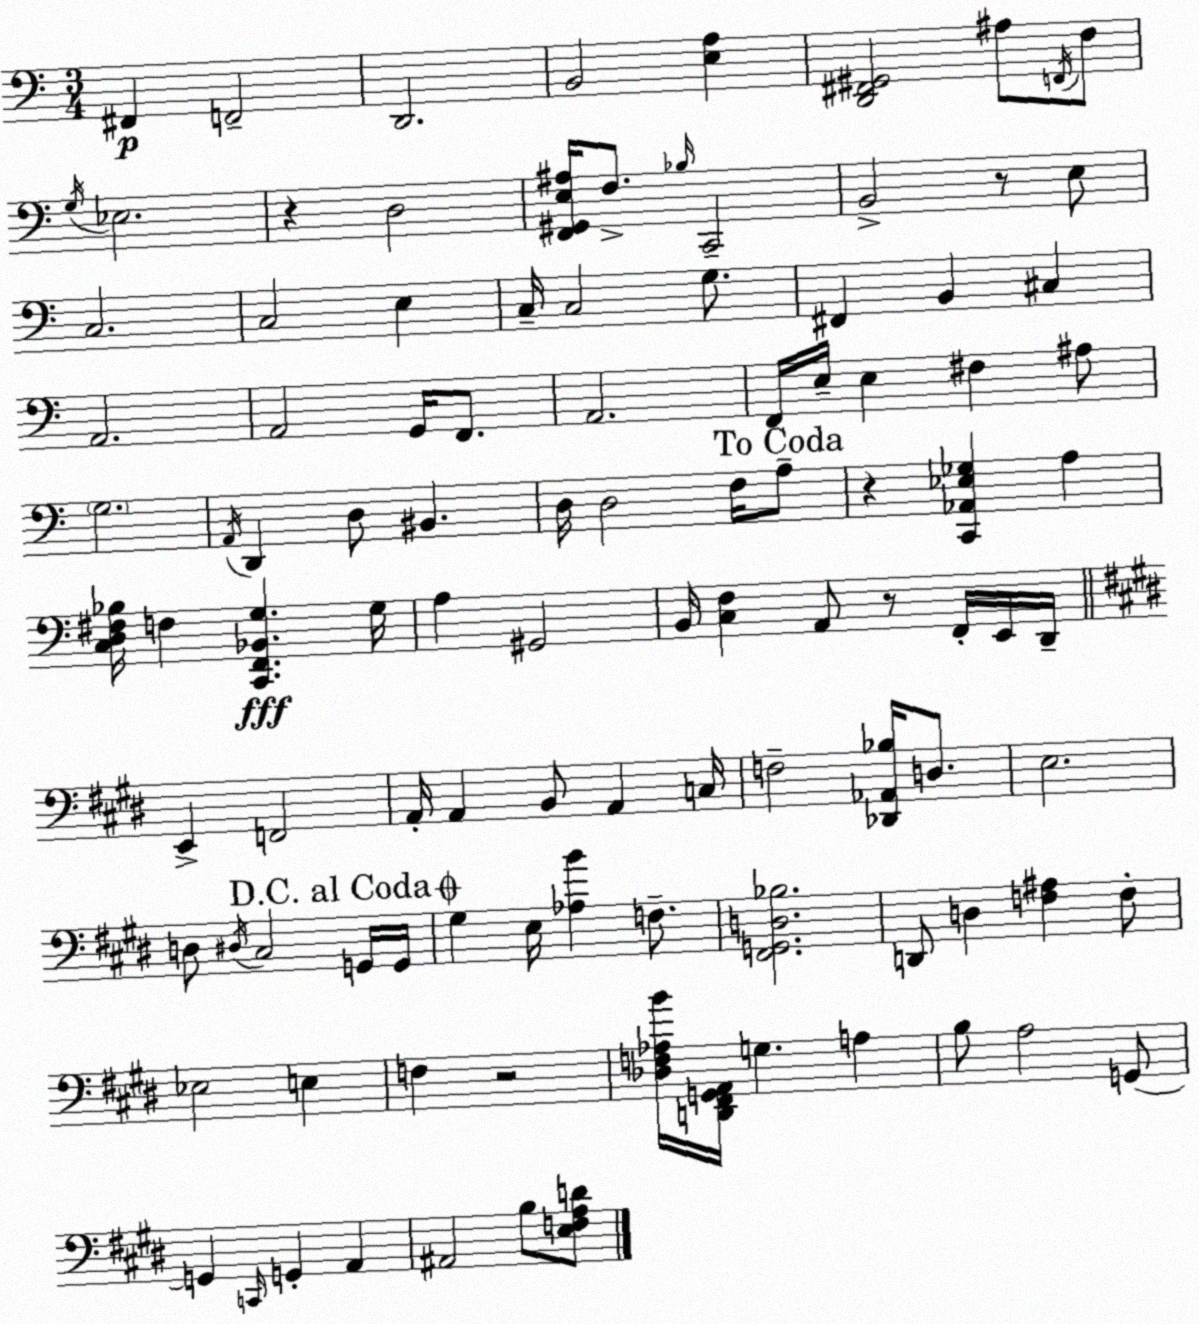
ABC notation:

X:1
T:
M:3/4
L:1/8
K:Am clef=bass
!p!^F,,2 !tenuto!=F,,4 | D,,6 | B,,4 [E,A,]2 | [D,,^F,,^G,,]4 ^A, {/=F,,/2} =F, |
{/G,/2} _E,6 | z2 D,4 | [F,,^G,,E,^A,]/2 !accent!F,3/2 {_B,/2} !tenuto!C,,4 | !accent!B,,4 z E, |
C,6 | C,4 E,2 | !tenuto!C,/2 C,4 G,3/2 | ^F,,2 B,,2 ^C,2 |
A,,6 | A,,4 G,,/2 F,,3/2 | A,,6 | F,,/2 !tenuto!E,/2 E,2 ^F,2 ^A, |
G,6 | {/A,,/2} D,,2 D, ^B,,3 | D,/2 D,4 F,/2 !tenuto!A, "^To Coda"| z2 [C,,_A,,_E,_G,]2 =A,2 |
[C,D,^F,_B,]/2 =F,2 !fff![C,,=F,,_B,,G,]3 G,/2 | A,2 ^G,,4 | B,,/2 [C,F,]2 A,, z .F,,/2 E,,/2 !tenuto!D,,/2 ||
K:E clef=bass
!accent!E,,2 =F,,4 | .A,,/2 A,,2 B,, A,,2 =C,/2 | !tenuto!=F,4 [_D,,_A,,_B,]/2 =D,3/2 | E,6 |
=D, {/^D,/2} C,4 =G,,/2 =G,,/2 "^D.C. al Coda"| !coda!G,2 E,/2 [_A,B]2 !tenuto!=F,3/2 | [F,,=G,,=D,_B,]6 | =D,, =D,2 [=F,^A,]2 .=F, |
_E,4 =E,2 | =F,2 z4 | [_D,=F,_A,B]/2 [=D,,^F,,=G,,=A,,]/2 =G,3 =A,2 | B, A,4 =G,,- |
=G,,2 {=C,,/2} .=G,,2 A,,2 | ^A,,4 B, [E,=F,=A,=D] |]